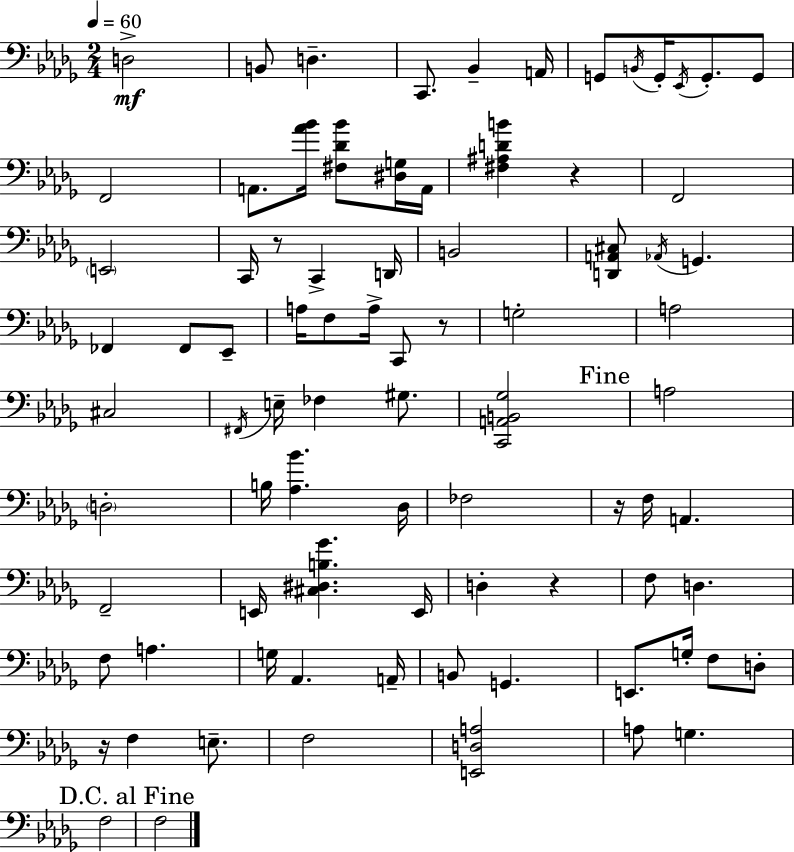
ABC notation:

X:1
T:
M:2/4
L:1/8
Q:1/4=60
K:Bbm clef=bass
!mf!!accent!=D,4 | =B,, !tenuto!=D,3 | C,,3/2 !tenuto!B,,2 =A,,/2 | =G,, {/=B,,/2} .=G,,/2 {/E,,/2} .=G,,3/2 =G,, |
F,,4 | =A,,3/2 [_AB]/2 [^F,DB] [^D,=G,]/2 =A,,/2 | [^F,^A,=D=B]2 z2 | F,,4 |
=E,,4 | C,,/2 z !accent!C,,2 =D,,/2 | =B,,4 | [=D,,=A,,^C,] {/_A,,/2} =G,,3 |
_F,,2 _F,, !tenuto!E,, | =A,/2 F, !accent!=A,/2 C,, z | .=G,4 | =A,4 |
^C,4 | {/^F,,/2} !tenuto!=E,/2 _F,2 ^G,3/2 | [C,,=A,,=B,,G,]4 "^Fine"| =A,4 |
.=D,4 | =B,/2 [A,_B]3 D,/2 | _F,4 | z/2 F,/2 =A,,3 |
!tenuto!F,,4 | =E,,/2 [^C,^D,=B,G]3 =E,,/2 | .=D,2 z2 | F, =D,3 |
F, =A,3 | =G,/2 A,,3 !tenuto!=A,,/2 | =B,, =G,,3 | =E,,3/2 .=G,/2 F, .=D, |
z/2 F,2 !tenuto!=E,3/2 | F,4 | [=E,,=D,=A,]4 | =A, =G,3 |
F,4 | F,4 "^D.C. al Fine"|]